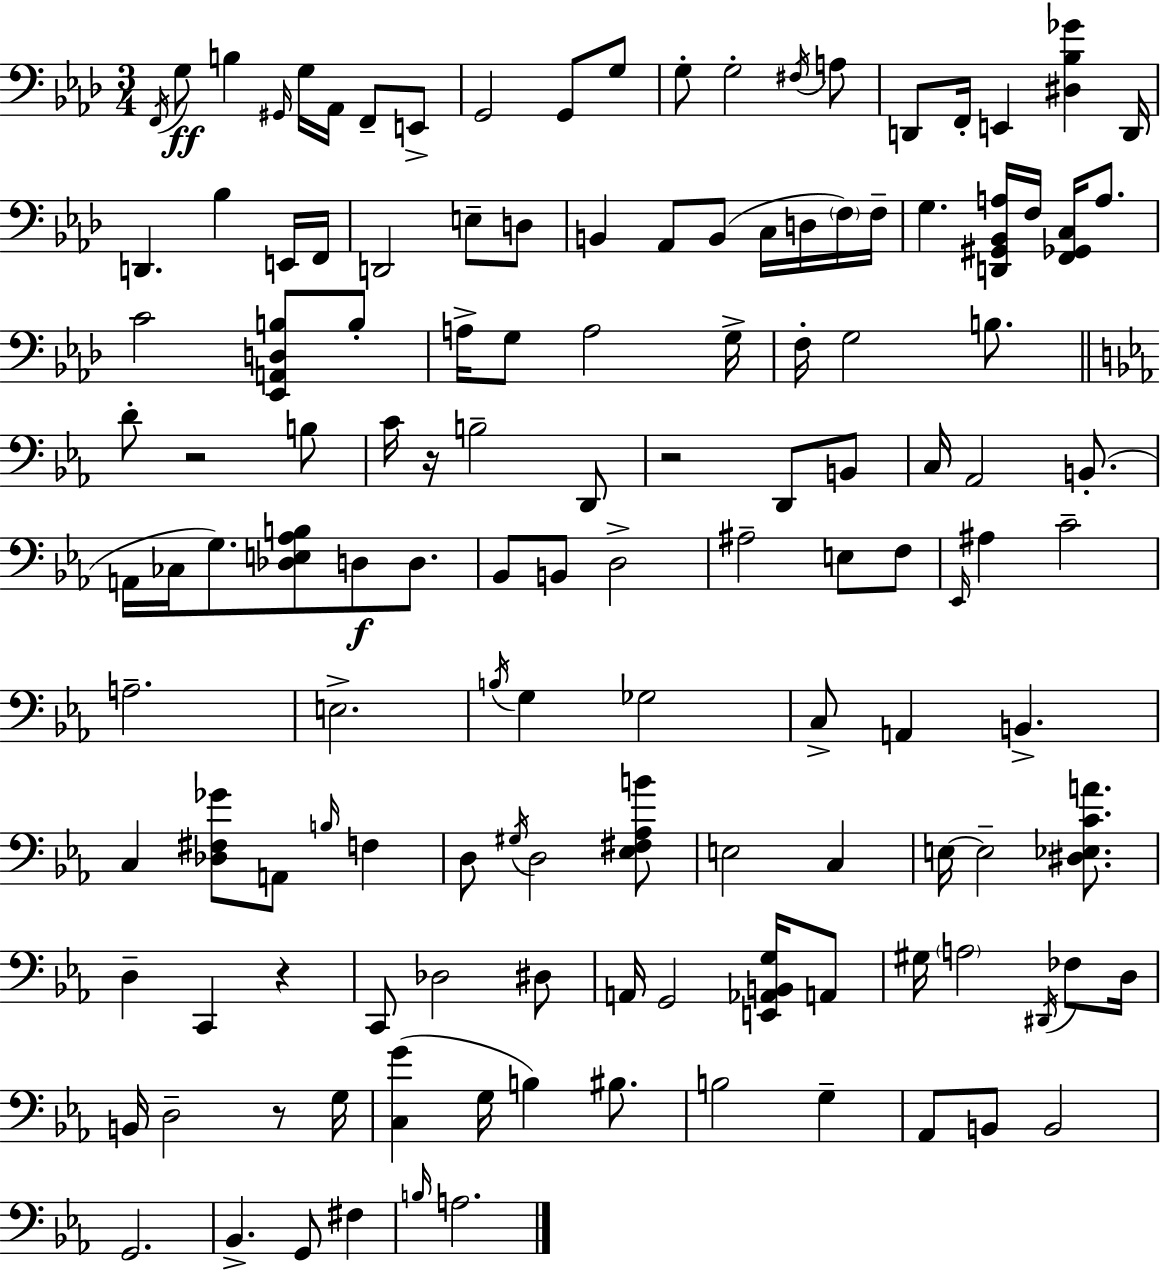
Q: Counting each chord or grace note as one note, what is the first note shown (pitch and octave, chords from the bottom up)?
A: F2